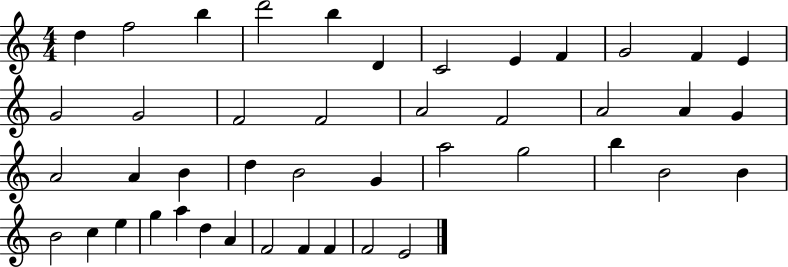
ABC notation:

X:1
T:
M:4/4
L:1/8
K:C
d2 f4 b2 | d'4 b2 D2 | C4 E2 F2 | G4 F2 E2 |
G4 G4 | F4 F4 | A4 F4 | A4 A2 G2 |
A4 A2 B2 | d2 B4 G2 | a4 g4 | b2 B4 B2 |
B4 c2 e2 | g2 a2 d2 A2 | F4 F2 F2 | F4 E4 |]